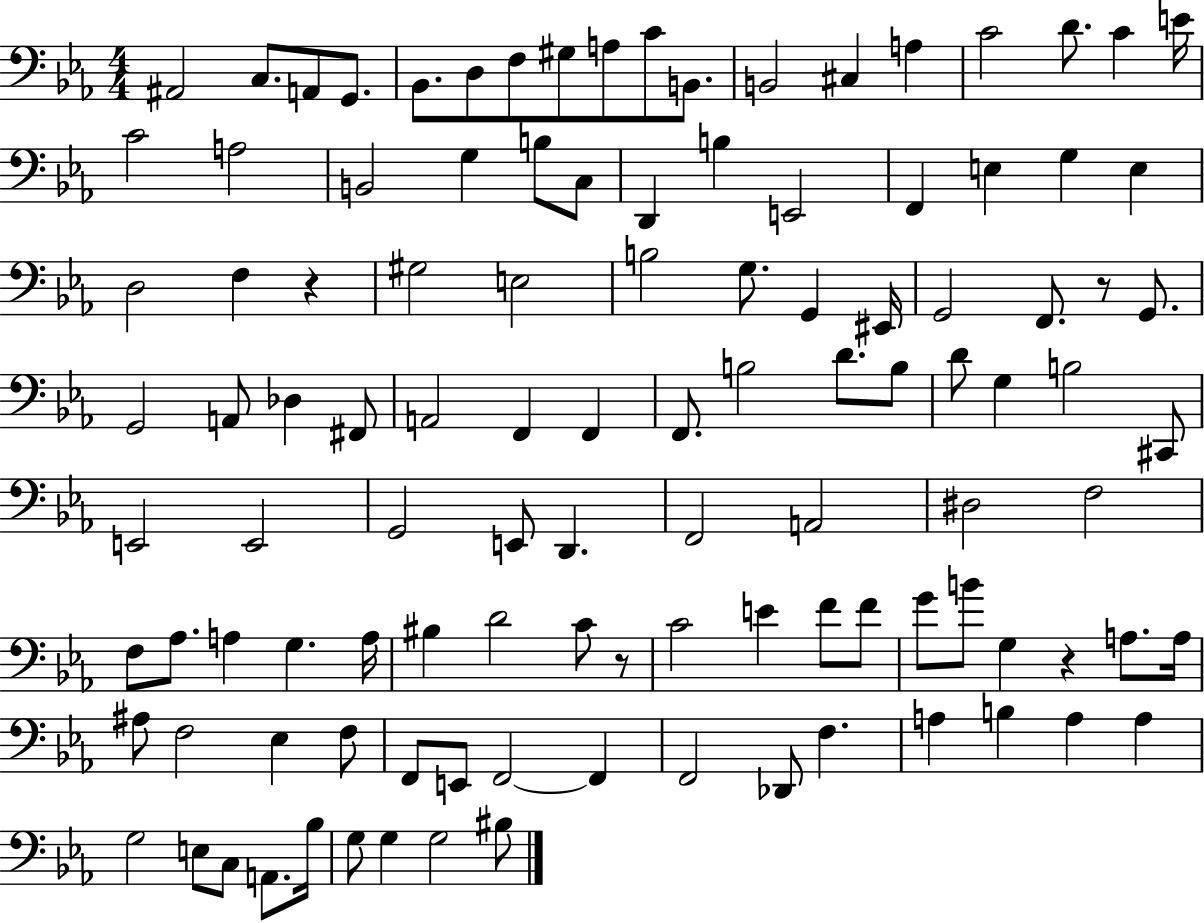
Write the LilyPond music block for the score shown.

{
  \clef bass
  \numericTimeSignature
  \time 4/4
  \key ees \major
  ais,2 c8. a,8 g,8. | bes,8. d8 f8 gis8 a8 c'8 b,8. | b,2 cis4 a4 | c'2 d'8. c'4 e'16 | \break c'2 a2 | b,2 g4 b8 c8 | d,4 b4 e,2 | f,4 e4 g4 e4 | \break d2 f4 r4 | gis2 e2 | b2 g8. g,4 eis,16 | g,2 f,8. r8 g,8. | \break g,2 a,8 des4 fis,8 | a,2 f,4 f,4 | f,8. b2 d'8. b8 | d'8 g4 b2 cis,8 | \break e,2 e,2 | g,2 e,8 d,4. | f,2 a,2 | dis2 f2 | \break f8 aes8. a4 g4. a16 | bis4 d'2 c'8 r8 | c'2 e'4 f'8 f'8 | g'8 b'8 g4 r4 a8. a16 | \break ais8 f2 ees4 f8 | f,8 e,8 f,2~ f,4 | f,2 des,8 f4. | a4 b4 a4 a4 | \break g2 e8 c8 a,8. bes16 | g8 g4 g2 bis8 | \bar "|."
}